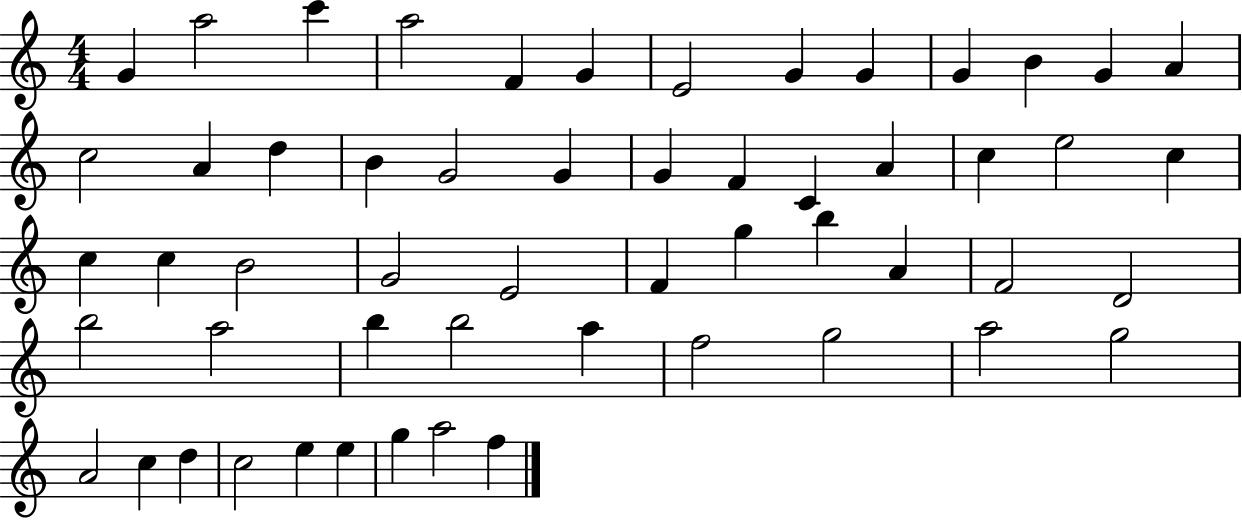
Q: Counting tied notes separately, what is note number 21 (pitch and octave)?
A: F4